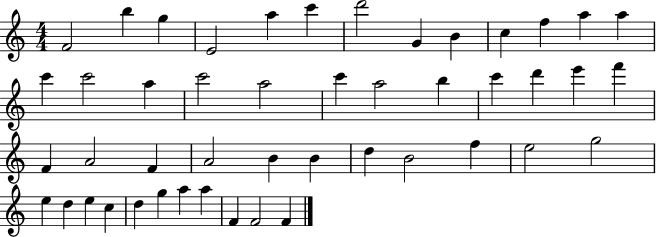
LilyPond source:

{
  \clef treble
  \numericTimeSignature
  \time 4/4
  \key c \major
  f'2 b''4 g''4 | e'2 a''4 c'''4 | d'''2 g'4 b'4 | c''4 f''4 a''4 a''4 | \break c'''4 c'''2 a''4 | c'''2 a''2 | c'''4 a''2 b''4 | c'''4 d'''4 e'''4 f'''4 | \break f'4 a'2 f'4 | a'2 b'4 b'4 | d''4 b'2 f''4 | e''2 g''2 | \break e''4 d''4 e''4 c''4 | d''4 g''4 a''4 a''4 | f'4 f'2 f'4 | \bar "|."
}